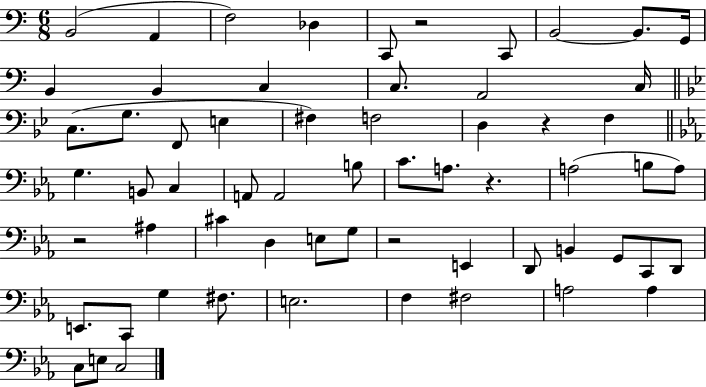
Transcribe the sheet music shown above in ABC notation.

X:1
T:
M:6/8
L:1/8
K:C clef=bass
(B,,4 A,,2 | F,4) _D,2 | C,, z4 C,, | B,,4- B,,3/2 G,,/2 |
B,,2 B,,2 C,2 | C,3/2 A,,4 C,/2 ||
K:Bb clef=bass
(C,3/2 G,3/2 F,, =E,2 | ^F,2) =F,4 | D,2 z2 F,2 ||
K:Cm clef=bass
G,3 =B,, C,2 | =A,, =A,,4 =B, | C3/2 =A,3/2 z3 | (=A,4 =B, =A,) |
z4 ^A,2 | ^C2 D,2 =E, G, | z4 =E,,2 | D,, =B,,2 G,, C,, D,, |
=E,,3/2 C,, G,2 ^F,3/2 | =E,6 | F,2 ^F,4 | =A,4 =A,2 |
C, =E, C,4 |]